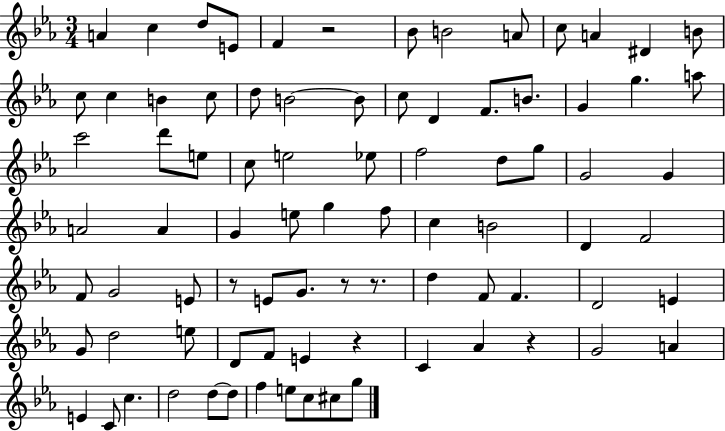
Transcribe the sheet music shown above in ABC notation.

X:1
T:
M:3/4
L:1/8
K:Eb
=A2 c2 d =E | F2 z4 | B =B4 =A | c =A2 ^D2 =B |
c c2 =B2 c | d =B4- =B | c D2 F3/2 =B3/2 | G2 g3 =a |
c'4 d' =e | c =e4 _e | f4 d g | G4 G2 |
=A4 =A2 | G2 =e g2 f | c2 =B4 | D2 F4 |
F G4 =E | z =E G3/2 z z3/2 | d2 F F3 | D4 =E2 |
G d4 =e | D F =E2 z2 | C2 A2 z2 | G4 =A2 |
=E2 C c3 | d4 d- d | f2 =e c ^c g |]